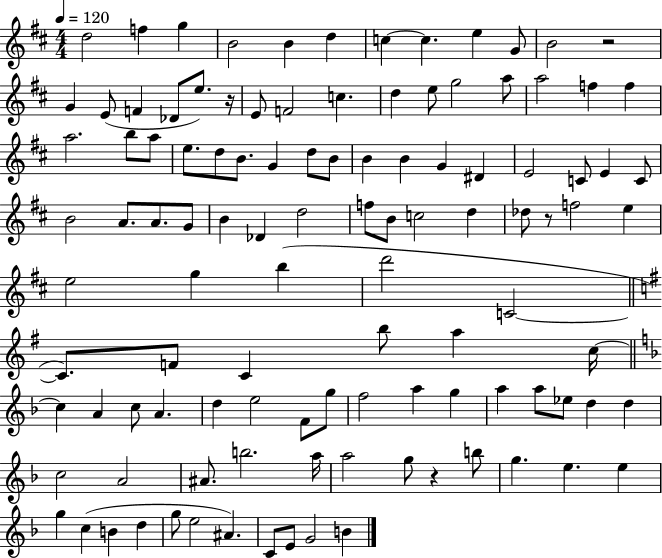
{
  \clef treble
  \numericTimeSignature
  \time 4/4
  \key d \major
  \tempo 4 = 120
  d''2 f''4 g''4 | b'2 b'4 d''4 | c''4~ c''4. e''4 g'8 | b'2 r2 | \break g'4 e'8( f'4 des'8 e''8.) r16 | e'8 f'2 c''4. | d''4 e''8 g''2 a''8 | a''2 f''4 f''4 | \break a''2. b''8 a''8 | e''8. d''8 b'8. g'4 d''8 b'8 | b'4 b'4 g'4 dis'4 | e'2 c'8 e'4 c'8 | \break b'2 a'8. a'8. g'8 | b'4 des'4 d''2 | f''8 b'8 c''2 d''4 | des''8 r8 f''2 e''4 | \break e''2 g''4 b''4( | d'''2 c'2~ | \bar "||" \break \key e \minor c'8.) f'8 c'4 b''8 a''4 c''16~ | \bar "||" \break \key f \major c''4 a'4 c''8 a'4. | d''4 e''2 f'8 g''8 | f''2 a''4 g''4 | a''4 a''8 ees''8 d''4 d''4 | \break c''2 a'2 | ais'8. b''2. a''16 | a''2 g''8 r4 b''8 | g''4. e''4. e''4 | \break g''4 c''4( b'4 d''4 | g''8 e''2 ais'4.) | c'8 e'8 g'2 b'4 | \bar "|."
}